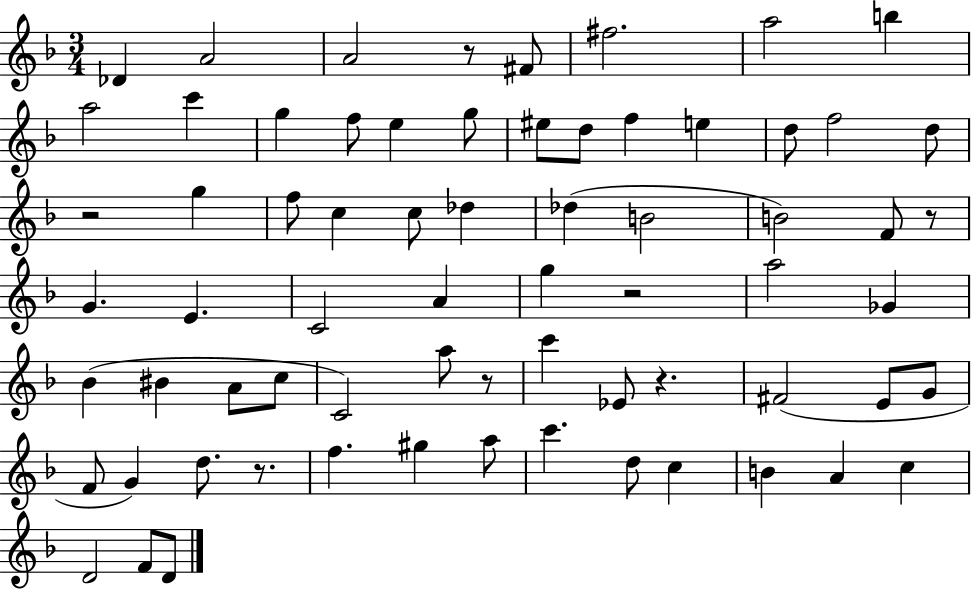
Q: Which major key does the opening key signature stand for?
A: F major